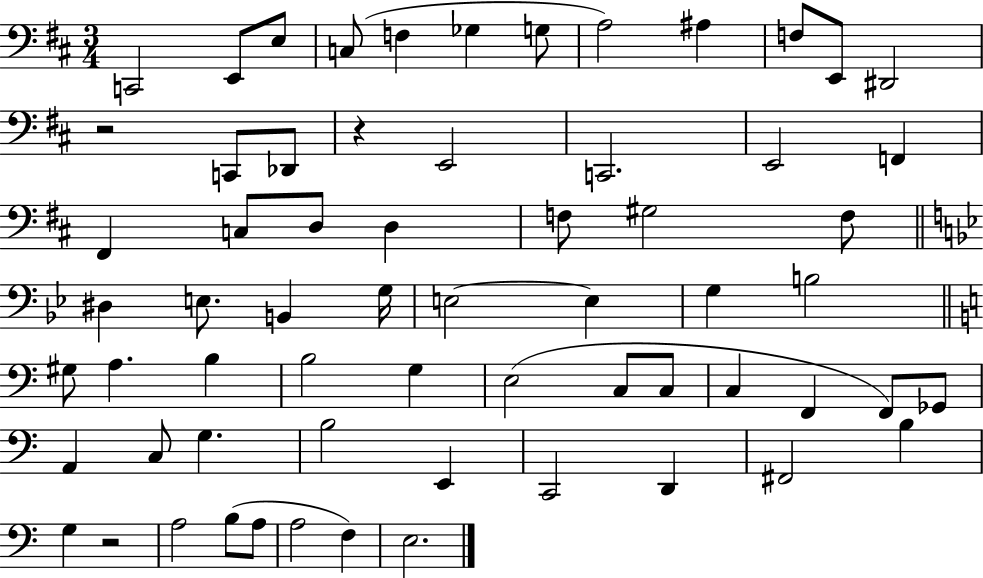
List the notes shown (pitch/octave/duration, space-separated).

C2/h E2/e E3/e C3/e F3/q Gb3/q G3/e A3/h A#3/q F3/e E2/e D#2/h R/h C2/e Db2/e R/q E2/h C2/h. E2/h F2/q F#2/q C3/e D3/e D3/q F3/e G#3/h F3/e D#3/q E3/e. B2/q G3/s E3/h E3/q G3/q B3/h G#3/e A3/q. B3/q B3/h G3/q E3/h C3/e C3/e C3/q F2/q F2/e Gb2/e A2/q C3/e G3/q. B3/h E2/q C2/h D2/q F#2/h B3/q G3/q R/h A3/h B3/e A3/e A3/h F3/q E3/h.